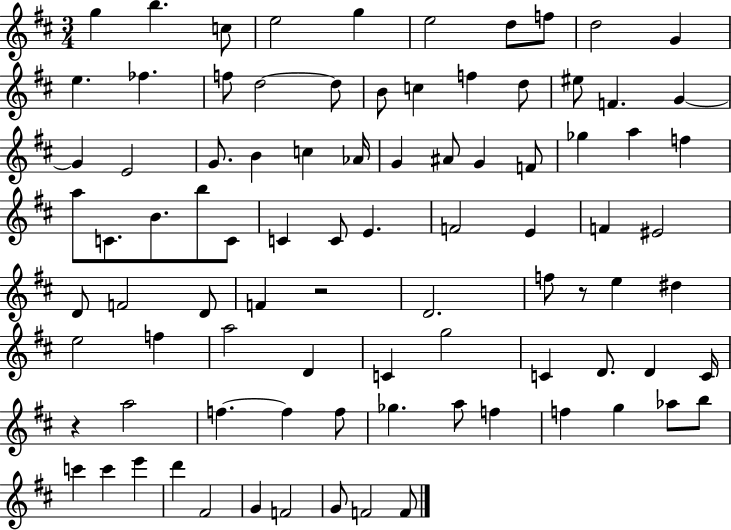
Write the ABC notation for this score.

X:1
T:
M:3/4
L:1/8
K:D
g2 b3 =c | e4 g2 | e4 d =f | d4 G2 |
e3 _f3 | =f d4- d | B =c2 =f2 d | ^e =F3 G2- |
G2 E4 | G3/2 B2 =c2 _A/2 | G2 ^A G2 =F | _g2 a2 =f2 |
a =C3/2 B3/2 b =C | =C2 =C E3 | =F4 E2 | =F2 ^E4 |
D =F4 D | =F2 z4 | D6 | =f z e2 ^d2 |
e4 =f2 | a4 D2 | =C2 g4 | =C2 D3/2 D2 =C/2 |
z2 a4 | =f3- =f2 =f | _g3 a =f2 | =f2 g2 _a b |
=c'2 =c'2 e'2 | d'2 F4 | G2 =F4 | G =F4 =F |]